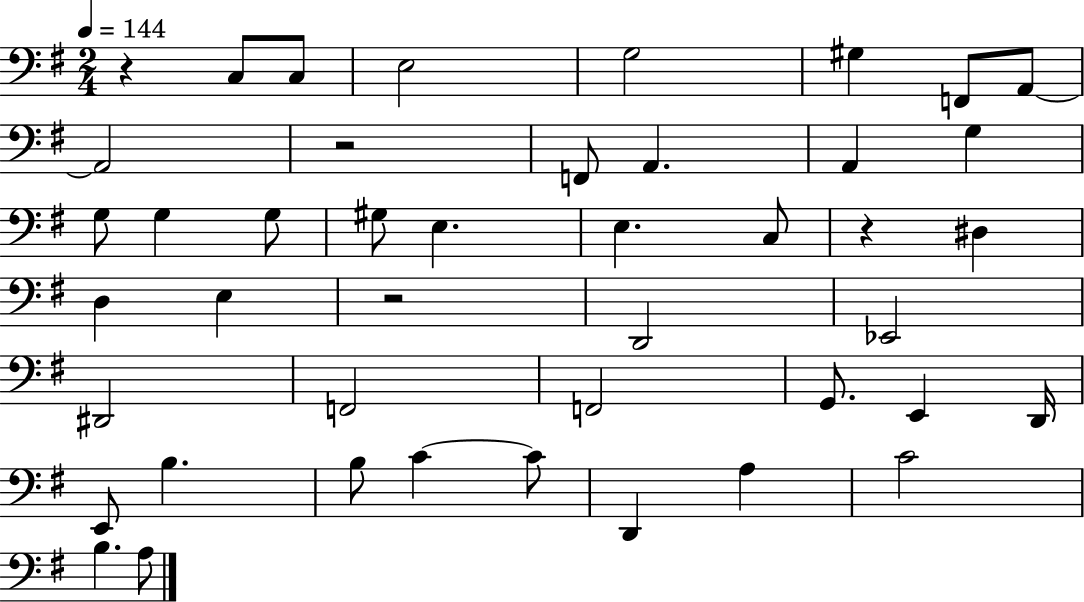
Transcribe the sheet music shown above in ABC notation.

X:1
T:
M:2/4
L:1/8
Q:1/4=144
K:G clef=bass
z2 C, C, | E,4 | G,4 | ^G,2 =F,, A,,- |
A,,4 | z4 | =F,, A,,3 | A,,2 G,2 |
G, G,2 G, | ^G, E,3 | E,3 C, | z2 ^D,2 |
D,2 E,2 | z4 | D,,4 | _E,,4 |
^D,,4 | =F,,4 | =F,,4 | G,,3/2 E,,2 D,,/2 |
E,, B,3 | B, C2- C | D,,2 A,2 | C4 |
B,3 A, |]